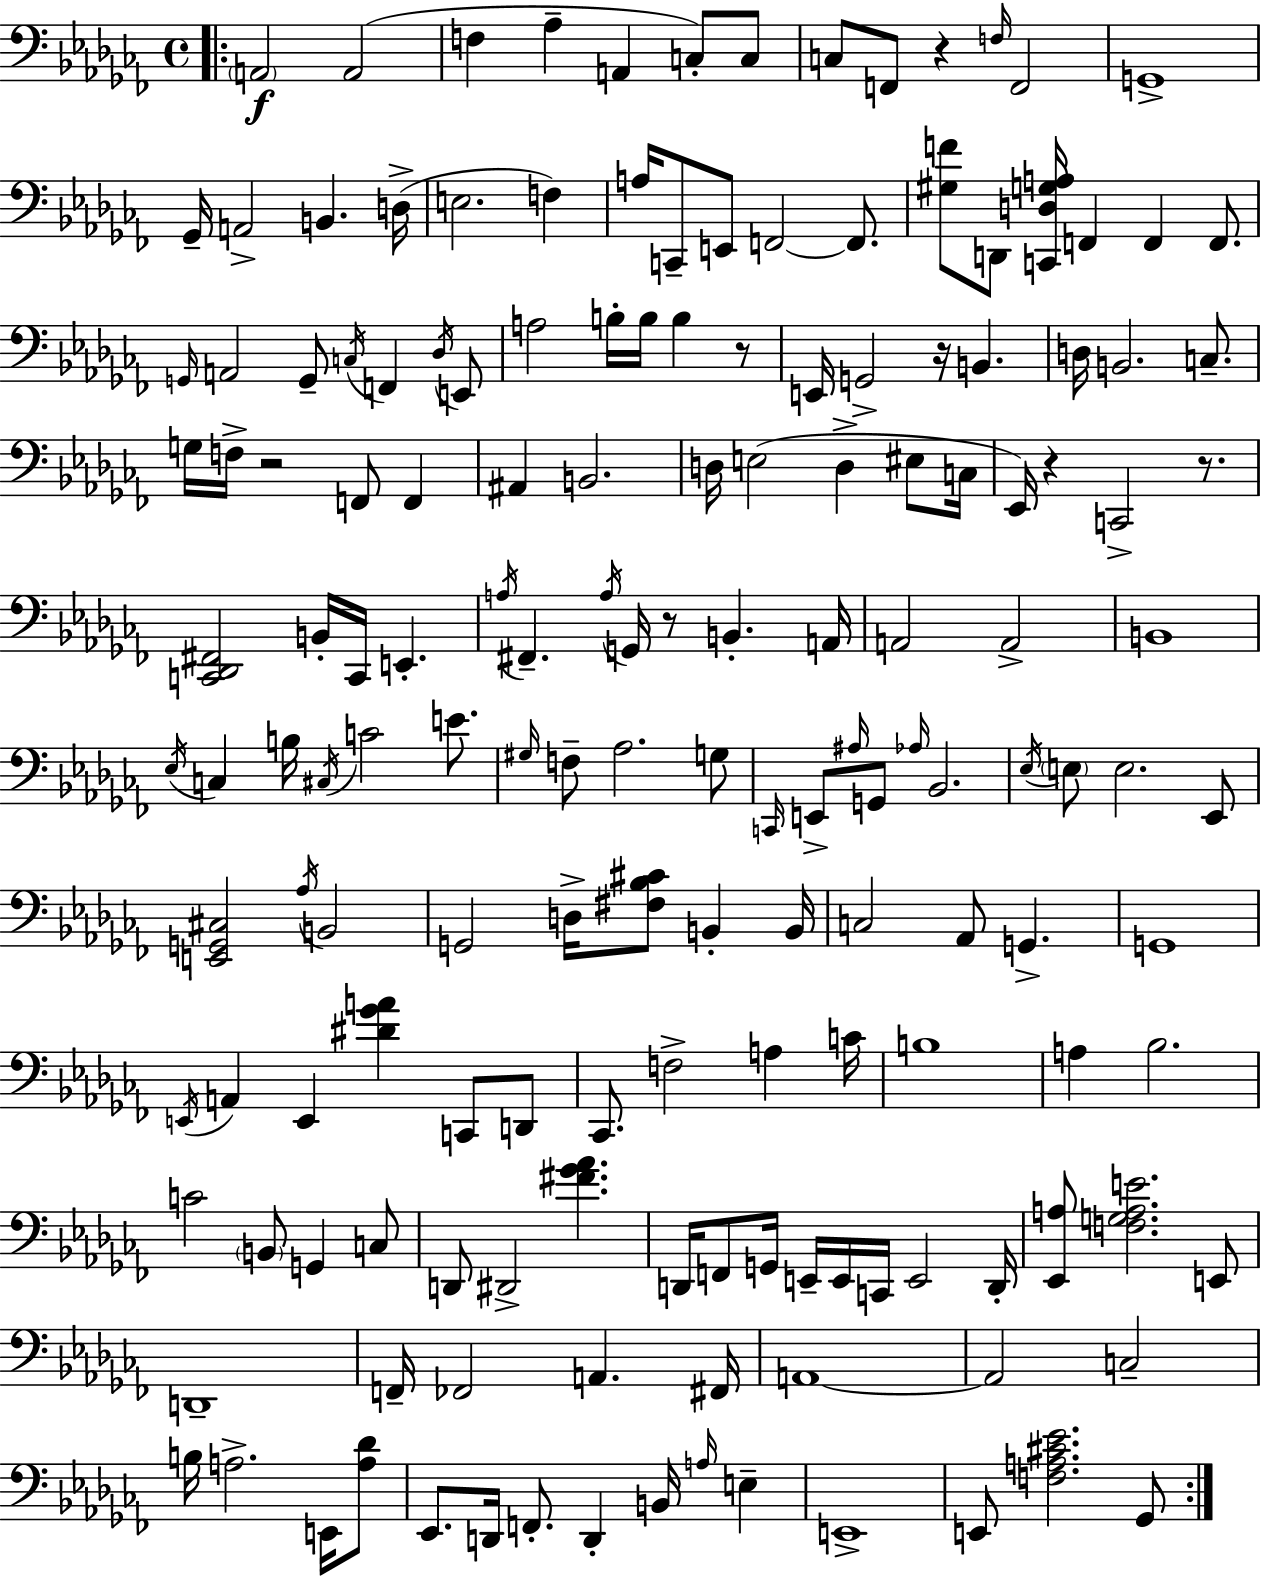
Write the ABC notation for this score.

X:1
T:
M:C
L:1/8
K:Abm clef=bass
|: !f!=A,,4 (=A,,4 | =F,2 !tenuto!A,2 =A,,2 .=C,) =C, | =C, =F,, z2 {=F,/2} =F,,4 | !accent!=G,,8 |
!tenuto!G,,/2 !accent!=A,,4 =B,,3 (!accent!=D,/2 | =E,6 =F,2) | =A,/2 !tenuto!=C,, =E,, =F,,4- =F,,3/2 | [^G,=F] =D,, [=C,,=D,=G,=A,]/2 =F,,2 =F,,2 =F,,3/2 |
{=G,,/2} =A,,4 !tenuto!=G,, {/=C,/2} =F,,2 {/D,/2} =E,, | =A,4 .=B,/2 =B,/2 =B,2 z | =E,,/2 !accent!=G,,4 z/2 =B,,3 | =D,/2 =B,,6 !tenuto!=C,3/2 |
=G,/2 !accent!=F,/2 z4 =F,, =F,,2 | ^A,,2 =B,,6 | =D,/2 (=E,4 !accent!=D,2 ^E, =C,/2 | E,,/2) z2 !accent!=C,,4 z3/2 |
[=C,,D,,^F,,]4 .=B,,/2 =C,,/2 .=E,,3 | {/=A,/2} !tenuto!^F,,3 {/=A,/2} =G,,/2 z .=B,,3 =A,,/2 | =A,,4 !accent!=A,,4 | =B,,8 |
{/E,/2} =C,2 =B,/2 {/^C,/2} =C4 =E3/2 | {^G,/2} !tenuto!=F, A,6 =G, | {=C,,/2} !accent!=E,, {^A,/2} =G,, {_A,/2} B,,6 | {/E,/2} =E, =E,6 _E,, |
[=E,,=G,,^C,]4 {/A,/2} =B,,4 | =G,,4 !accent!=D,/2 [^F,B,^C] .=B,,2 =B,,/2 | =C,4 A,, !accent!=G,,3 | =G,,8 |
{/=E,,/2} =A,,2 =E,,2 [^DG=A]2 =C,, =D,, | C,,3/2 !accent!=F,4 =A,2 =C/2 | =B,8 | =A,2 B,6 |
=C4 =B,, =G,,2 =C, | =D,, !accent!^D,,4 [^FGA]3 | =D,,/2 =F,, =G,,/2 !tenuto!=E,,/2 =E,,/2 =C,,/2 =E,,4 .=D,,/2 | [E,,=A,] [=F,=G,=A,=E]6 =E,, |
!tenuto!=D,,8 | !tenuto!=F,,/2 _F,,4 =A,,3 ^F,,/2 | =A,,8- | =A,,4 !tenuto!=C,4 |
=B,/2 !accent!=A,6 =E,,/2 [=A,D] | E,,3/2 =D,,/2 .=F,,3/2 .=D,,2 =B,,/2 {=A,/2} !tenuto!=E,2 | !accent!=E,,8 | =E,, [=F,=A,^C_E]6 G,, :|